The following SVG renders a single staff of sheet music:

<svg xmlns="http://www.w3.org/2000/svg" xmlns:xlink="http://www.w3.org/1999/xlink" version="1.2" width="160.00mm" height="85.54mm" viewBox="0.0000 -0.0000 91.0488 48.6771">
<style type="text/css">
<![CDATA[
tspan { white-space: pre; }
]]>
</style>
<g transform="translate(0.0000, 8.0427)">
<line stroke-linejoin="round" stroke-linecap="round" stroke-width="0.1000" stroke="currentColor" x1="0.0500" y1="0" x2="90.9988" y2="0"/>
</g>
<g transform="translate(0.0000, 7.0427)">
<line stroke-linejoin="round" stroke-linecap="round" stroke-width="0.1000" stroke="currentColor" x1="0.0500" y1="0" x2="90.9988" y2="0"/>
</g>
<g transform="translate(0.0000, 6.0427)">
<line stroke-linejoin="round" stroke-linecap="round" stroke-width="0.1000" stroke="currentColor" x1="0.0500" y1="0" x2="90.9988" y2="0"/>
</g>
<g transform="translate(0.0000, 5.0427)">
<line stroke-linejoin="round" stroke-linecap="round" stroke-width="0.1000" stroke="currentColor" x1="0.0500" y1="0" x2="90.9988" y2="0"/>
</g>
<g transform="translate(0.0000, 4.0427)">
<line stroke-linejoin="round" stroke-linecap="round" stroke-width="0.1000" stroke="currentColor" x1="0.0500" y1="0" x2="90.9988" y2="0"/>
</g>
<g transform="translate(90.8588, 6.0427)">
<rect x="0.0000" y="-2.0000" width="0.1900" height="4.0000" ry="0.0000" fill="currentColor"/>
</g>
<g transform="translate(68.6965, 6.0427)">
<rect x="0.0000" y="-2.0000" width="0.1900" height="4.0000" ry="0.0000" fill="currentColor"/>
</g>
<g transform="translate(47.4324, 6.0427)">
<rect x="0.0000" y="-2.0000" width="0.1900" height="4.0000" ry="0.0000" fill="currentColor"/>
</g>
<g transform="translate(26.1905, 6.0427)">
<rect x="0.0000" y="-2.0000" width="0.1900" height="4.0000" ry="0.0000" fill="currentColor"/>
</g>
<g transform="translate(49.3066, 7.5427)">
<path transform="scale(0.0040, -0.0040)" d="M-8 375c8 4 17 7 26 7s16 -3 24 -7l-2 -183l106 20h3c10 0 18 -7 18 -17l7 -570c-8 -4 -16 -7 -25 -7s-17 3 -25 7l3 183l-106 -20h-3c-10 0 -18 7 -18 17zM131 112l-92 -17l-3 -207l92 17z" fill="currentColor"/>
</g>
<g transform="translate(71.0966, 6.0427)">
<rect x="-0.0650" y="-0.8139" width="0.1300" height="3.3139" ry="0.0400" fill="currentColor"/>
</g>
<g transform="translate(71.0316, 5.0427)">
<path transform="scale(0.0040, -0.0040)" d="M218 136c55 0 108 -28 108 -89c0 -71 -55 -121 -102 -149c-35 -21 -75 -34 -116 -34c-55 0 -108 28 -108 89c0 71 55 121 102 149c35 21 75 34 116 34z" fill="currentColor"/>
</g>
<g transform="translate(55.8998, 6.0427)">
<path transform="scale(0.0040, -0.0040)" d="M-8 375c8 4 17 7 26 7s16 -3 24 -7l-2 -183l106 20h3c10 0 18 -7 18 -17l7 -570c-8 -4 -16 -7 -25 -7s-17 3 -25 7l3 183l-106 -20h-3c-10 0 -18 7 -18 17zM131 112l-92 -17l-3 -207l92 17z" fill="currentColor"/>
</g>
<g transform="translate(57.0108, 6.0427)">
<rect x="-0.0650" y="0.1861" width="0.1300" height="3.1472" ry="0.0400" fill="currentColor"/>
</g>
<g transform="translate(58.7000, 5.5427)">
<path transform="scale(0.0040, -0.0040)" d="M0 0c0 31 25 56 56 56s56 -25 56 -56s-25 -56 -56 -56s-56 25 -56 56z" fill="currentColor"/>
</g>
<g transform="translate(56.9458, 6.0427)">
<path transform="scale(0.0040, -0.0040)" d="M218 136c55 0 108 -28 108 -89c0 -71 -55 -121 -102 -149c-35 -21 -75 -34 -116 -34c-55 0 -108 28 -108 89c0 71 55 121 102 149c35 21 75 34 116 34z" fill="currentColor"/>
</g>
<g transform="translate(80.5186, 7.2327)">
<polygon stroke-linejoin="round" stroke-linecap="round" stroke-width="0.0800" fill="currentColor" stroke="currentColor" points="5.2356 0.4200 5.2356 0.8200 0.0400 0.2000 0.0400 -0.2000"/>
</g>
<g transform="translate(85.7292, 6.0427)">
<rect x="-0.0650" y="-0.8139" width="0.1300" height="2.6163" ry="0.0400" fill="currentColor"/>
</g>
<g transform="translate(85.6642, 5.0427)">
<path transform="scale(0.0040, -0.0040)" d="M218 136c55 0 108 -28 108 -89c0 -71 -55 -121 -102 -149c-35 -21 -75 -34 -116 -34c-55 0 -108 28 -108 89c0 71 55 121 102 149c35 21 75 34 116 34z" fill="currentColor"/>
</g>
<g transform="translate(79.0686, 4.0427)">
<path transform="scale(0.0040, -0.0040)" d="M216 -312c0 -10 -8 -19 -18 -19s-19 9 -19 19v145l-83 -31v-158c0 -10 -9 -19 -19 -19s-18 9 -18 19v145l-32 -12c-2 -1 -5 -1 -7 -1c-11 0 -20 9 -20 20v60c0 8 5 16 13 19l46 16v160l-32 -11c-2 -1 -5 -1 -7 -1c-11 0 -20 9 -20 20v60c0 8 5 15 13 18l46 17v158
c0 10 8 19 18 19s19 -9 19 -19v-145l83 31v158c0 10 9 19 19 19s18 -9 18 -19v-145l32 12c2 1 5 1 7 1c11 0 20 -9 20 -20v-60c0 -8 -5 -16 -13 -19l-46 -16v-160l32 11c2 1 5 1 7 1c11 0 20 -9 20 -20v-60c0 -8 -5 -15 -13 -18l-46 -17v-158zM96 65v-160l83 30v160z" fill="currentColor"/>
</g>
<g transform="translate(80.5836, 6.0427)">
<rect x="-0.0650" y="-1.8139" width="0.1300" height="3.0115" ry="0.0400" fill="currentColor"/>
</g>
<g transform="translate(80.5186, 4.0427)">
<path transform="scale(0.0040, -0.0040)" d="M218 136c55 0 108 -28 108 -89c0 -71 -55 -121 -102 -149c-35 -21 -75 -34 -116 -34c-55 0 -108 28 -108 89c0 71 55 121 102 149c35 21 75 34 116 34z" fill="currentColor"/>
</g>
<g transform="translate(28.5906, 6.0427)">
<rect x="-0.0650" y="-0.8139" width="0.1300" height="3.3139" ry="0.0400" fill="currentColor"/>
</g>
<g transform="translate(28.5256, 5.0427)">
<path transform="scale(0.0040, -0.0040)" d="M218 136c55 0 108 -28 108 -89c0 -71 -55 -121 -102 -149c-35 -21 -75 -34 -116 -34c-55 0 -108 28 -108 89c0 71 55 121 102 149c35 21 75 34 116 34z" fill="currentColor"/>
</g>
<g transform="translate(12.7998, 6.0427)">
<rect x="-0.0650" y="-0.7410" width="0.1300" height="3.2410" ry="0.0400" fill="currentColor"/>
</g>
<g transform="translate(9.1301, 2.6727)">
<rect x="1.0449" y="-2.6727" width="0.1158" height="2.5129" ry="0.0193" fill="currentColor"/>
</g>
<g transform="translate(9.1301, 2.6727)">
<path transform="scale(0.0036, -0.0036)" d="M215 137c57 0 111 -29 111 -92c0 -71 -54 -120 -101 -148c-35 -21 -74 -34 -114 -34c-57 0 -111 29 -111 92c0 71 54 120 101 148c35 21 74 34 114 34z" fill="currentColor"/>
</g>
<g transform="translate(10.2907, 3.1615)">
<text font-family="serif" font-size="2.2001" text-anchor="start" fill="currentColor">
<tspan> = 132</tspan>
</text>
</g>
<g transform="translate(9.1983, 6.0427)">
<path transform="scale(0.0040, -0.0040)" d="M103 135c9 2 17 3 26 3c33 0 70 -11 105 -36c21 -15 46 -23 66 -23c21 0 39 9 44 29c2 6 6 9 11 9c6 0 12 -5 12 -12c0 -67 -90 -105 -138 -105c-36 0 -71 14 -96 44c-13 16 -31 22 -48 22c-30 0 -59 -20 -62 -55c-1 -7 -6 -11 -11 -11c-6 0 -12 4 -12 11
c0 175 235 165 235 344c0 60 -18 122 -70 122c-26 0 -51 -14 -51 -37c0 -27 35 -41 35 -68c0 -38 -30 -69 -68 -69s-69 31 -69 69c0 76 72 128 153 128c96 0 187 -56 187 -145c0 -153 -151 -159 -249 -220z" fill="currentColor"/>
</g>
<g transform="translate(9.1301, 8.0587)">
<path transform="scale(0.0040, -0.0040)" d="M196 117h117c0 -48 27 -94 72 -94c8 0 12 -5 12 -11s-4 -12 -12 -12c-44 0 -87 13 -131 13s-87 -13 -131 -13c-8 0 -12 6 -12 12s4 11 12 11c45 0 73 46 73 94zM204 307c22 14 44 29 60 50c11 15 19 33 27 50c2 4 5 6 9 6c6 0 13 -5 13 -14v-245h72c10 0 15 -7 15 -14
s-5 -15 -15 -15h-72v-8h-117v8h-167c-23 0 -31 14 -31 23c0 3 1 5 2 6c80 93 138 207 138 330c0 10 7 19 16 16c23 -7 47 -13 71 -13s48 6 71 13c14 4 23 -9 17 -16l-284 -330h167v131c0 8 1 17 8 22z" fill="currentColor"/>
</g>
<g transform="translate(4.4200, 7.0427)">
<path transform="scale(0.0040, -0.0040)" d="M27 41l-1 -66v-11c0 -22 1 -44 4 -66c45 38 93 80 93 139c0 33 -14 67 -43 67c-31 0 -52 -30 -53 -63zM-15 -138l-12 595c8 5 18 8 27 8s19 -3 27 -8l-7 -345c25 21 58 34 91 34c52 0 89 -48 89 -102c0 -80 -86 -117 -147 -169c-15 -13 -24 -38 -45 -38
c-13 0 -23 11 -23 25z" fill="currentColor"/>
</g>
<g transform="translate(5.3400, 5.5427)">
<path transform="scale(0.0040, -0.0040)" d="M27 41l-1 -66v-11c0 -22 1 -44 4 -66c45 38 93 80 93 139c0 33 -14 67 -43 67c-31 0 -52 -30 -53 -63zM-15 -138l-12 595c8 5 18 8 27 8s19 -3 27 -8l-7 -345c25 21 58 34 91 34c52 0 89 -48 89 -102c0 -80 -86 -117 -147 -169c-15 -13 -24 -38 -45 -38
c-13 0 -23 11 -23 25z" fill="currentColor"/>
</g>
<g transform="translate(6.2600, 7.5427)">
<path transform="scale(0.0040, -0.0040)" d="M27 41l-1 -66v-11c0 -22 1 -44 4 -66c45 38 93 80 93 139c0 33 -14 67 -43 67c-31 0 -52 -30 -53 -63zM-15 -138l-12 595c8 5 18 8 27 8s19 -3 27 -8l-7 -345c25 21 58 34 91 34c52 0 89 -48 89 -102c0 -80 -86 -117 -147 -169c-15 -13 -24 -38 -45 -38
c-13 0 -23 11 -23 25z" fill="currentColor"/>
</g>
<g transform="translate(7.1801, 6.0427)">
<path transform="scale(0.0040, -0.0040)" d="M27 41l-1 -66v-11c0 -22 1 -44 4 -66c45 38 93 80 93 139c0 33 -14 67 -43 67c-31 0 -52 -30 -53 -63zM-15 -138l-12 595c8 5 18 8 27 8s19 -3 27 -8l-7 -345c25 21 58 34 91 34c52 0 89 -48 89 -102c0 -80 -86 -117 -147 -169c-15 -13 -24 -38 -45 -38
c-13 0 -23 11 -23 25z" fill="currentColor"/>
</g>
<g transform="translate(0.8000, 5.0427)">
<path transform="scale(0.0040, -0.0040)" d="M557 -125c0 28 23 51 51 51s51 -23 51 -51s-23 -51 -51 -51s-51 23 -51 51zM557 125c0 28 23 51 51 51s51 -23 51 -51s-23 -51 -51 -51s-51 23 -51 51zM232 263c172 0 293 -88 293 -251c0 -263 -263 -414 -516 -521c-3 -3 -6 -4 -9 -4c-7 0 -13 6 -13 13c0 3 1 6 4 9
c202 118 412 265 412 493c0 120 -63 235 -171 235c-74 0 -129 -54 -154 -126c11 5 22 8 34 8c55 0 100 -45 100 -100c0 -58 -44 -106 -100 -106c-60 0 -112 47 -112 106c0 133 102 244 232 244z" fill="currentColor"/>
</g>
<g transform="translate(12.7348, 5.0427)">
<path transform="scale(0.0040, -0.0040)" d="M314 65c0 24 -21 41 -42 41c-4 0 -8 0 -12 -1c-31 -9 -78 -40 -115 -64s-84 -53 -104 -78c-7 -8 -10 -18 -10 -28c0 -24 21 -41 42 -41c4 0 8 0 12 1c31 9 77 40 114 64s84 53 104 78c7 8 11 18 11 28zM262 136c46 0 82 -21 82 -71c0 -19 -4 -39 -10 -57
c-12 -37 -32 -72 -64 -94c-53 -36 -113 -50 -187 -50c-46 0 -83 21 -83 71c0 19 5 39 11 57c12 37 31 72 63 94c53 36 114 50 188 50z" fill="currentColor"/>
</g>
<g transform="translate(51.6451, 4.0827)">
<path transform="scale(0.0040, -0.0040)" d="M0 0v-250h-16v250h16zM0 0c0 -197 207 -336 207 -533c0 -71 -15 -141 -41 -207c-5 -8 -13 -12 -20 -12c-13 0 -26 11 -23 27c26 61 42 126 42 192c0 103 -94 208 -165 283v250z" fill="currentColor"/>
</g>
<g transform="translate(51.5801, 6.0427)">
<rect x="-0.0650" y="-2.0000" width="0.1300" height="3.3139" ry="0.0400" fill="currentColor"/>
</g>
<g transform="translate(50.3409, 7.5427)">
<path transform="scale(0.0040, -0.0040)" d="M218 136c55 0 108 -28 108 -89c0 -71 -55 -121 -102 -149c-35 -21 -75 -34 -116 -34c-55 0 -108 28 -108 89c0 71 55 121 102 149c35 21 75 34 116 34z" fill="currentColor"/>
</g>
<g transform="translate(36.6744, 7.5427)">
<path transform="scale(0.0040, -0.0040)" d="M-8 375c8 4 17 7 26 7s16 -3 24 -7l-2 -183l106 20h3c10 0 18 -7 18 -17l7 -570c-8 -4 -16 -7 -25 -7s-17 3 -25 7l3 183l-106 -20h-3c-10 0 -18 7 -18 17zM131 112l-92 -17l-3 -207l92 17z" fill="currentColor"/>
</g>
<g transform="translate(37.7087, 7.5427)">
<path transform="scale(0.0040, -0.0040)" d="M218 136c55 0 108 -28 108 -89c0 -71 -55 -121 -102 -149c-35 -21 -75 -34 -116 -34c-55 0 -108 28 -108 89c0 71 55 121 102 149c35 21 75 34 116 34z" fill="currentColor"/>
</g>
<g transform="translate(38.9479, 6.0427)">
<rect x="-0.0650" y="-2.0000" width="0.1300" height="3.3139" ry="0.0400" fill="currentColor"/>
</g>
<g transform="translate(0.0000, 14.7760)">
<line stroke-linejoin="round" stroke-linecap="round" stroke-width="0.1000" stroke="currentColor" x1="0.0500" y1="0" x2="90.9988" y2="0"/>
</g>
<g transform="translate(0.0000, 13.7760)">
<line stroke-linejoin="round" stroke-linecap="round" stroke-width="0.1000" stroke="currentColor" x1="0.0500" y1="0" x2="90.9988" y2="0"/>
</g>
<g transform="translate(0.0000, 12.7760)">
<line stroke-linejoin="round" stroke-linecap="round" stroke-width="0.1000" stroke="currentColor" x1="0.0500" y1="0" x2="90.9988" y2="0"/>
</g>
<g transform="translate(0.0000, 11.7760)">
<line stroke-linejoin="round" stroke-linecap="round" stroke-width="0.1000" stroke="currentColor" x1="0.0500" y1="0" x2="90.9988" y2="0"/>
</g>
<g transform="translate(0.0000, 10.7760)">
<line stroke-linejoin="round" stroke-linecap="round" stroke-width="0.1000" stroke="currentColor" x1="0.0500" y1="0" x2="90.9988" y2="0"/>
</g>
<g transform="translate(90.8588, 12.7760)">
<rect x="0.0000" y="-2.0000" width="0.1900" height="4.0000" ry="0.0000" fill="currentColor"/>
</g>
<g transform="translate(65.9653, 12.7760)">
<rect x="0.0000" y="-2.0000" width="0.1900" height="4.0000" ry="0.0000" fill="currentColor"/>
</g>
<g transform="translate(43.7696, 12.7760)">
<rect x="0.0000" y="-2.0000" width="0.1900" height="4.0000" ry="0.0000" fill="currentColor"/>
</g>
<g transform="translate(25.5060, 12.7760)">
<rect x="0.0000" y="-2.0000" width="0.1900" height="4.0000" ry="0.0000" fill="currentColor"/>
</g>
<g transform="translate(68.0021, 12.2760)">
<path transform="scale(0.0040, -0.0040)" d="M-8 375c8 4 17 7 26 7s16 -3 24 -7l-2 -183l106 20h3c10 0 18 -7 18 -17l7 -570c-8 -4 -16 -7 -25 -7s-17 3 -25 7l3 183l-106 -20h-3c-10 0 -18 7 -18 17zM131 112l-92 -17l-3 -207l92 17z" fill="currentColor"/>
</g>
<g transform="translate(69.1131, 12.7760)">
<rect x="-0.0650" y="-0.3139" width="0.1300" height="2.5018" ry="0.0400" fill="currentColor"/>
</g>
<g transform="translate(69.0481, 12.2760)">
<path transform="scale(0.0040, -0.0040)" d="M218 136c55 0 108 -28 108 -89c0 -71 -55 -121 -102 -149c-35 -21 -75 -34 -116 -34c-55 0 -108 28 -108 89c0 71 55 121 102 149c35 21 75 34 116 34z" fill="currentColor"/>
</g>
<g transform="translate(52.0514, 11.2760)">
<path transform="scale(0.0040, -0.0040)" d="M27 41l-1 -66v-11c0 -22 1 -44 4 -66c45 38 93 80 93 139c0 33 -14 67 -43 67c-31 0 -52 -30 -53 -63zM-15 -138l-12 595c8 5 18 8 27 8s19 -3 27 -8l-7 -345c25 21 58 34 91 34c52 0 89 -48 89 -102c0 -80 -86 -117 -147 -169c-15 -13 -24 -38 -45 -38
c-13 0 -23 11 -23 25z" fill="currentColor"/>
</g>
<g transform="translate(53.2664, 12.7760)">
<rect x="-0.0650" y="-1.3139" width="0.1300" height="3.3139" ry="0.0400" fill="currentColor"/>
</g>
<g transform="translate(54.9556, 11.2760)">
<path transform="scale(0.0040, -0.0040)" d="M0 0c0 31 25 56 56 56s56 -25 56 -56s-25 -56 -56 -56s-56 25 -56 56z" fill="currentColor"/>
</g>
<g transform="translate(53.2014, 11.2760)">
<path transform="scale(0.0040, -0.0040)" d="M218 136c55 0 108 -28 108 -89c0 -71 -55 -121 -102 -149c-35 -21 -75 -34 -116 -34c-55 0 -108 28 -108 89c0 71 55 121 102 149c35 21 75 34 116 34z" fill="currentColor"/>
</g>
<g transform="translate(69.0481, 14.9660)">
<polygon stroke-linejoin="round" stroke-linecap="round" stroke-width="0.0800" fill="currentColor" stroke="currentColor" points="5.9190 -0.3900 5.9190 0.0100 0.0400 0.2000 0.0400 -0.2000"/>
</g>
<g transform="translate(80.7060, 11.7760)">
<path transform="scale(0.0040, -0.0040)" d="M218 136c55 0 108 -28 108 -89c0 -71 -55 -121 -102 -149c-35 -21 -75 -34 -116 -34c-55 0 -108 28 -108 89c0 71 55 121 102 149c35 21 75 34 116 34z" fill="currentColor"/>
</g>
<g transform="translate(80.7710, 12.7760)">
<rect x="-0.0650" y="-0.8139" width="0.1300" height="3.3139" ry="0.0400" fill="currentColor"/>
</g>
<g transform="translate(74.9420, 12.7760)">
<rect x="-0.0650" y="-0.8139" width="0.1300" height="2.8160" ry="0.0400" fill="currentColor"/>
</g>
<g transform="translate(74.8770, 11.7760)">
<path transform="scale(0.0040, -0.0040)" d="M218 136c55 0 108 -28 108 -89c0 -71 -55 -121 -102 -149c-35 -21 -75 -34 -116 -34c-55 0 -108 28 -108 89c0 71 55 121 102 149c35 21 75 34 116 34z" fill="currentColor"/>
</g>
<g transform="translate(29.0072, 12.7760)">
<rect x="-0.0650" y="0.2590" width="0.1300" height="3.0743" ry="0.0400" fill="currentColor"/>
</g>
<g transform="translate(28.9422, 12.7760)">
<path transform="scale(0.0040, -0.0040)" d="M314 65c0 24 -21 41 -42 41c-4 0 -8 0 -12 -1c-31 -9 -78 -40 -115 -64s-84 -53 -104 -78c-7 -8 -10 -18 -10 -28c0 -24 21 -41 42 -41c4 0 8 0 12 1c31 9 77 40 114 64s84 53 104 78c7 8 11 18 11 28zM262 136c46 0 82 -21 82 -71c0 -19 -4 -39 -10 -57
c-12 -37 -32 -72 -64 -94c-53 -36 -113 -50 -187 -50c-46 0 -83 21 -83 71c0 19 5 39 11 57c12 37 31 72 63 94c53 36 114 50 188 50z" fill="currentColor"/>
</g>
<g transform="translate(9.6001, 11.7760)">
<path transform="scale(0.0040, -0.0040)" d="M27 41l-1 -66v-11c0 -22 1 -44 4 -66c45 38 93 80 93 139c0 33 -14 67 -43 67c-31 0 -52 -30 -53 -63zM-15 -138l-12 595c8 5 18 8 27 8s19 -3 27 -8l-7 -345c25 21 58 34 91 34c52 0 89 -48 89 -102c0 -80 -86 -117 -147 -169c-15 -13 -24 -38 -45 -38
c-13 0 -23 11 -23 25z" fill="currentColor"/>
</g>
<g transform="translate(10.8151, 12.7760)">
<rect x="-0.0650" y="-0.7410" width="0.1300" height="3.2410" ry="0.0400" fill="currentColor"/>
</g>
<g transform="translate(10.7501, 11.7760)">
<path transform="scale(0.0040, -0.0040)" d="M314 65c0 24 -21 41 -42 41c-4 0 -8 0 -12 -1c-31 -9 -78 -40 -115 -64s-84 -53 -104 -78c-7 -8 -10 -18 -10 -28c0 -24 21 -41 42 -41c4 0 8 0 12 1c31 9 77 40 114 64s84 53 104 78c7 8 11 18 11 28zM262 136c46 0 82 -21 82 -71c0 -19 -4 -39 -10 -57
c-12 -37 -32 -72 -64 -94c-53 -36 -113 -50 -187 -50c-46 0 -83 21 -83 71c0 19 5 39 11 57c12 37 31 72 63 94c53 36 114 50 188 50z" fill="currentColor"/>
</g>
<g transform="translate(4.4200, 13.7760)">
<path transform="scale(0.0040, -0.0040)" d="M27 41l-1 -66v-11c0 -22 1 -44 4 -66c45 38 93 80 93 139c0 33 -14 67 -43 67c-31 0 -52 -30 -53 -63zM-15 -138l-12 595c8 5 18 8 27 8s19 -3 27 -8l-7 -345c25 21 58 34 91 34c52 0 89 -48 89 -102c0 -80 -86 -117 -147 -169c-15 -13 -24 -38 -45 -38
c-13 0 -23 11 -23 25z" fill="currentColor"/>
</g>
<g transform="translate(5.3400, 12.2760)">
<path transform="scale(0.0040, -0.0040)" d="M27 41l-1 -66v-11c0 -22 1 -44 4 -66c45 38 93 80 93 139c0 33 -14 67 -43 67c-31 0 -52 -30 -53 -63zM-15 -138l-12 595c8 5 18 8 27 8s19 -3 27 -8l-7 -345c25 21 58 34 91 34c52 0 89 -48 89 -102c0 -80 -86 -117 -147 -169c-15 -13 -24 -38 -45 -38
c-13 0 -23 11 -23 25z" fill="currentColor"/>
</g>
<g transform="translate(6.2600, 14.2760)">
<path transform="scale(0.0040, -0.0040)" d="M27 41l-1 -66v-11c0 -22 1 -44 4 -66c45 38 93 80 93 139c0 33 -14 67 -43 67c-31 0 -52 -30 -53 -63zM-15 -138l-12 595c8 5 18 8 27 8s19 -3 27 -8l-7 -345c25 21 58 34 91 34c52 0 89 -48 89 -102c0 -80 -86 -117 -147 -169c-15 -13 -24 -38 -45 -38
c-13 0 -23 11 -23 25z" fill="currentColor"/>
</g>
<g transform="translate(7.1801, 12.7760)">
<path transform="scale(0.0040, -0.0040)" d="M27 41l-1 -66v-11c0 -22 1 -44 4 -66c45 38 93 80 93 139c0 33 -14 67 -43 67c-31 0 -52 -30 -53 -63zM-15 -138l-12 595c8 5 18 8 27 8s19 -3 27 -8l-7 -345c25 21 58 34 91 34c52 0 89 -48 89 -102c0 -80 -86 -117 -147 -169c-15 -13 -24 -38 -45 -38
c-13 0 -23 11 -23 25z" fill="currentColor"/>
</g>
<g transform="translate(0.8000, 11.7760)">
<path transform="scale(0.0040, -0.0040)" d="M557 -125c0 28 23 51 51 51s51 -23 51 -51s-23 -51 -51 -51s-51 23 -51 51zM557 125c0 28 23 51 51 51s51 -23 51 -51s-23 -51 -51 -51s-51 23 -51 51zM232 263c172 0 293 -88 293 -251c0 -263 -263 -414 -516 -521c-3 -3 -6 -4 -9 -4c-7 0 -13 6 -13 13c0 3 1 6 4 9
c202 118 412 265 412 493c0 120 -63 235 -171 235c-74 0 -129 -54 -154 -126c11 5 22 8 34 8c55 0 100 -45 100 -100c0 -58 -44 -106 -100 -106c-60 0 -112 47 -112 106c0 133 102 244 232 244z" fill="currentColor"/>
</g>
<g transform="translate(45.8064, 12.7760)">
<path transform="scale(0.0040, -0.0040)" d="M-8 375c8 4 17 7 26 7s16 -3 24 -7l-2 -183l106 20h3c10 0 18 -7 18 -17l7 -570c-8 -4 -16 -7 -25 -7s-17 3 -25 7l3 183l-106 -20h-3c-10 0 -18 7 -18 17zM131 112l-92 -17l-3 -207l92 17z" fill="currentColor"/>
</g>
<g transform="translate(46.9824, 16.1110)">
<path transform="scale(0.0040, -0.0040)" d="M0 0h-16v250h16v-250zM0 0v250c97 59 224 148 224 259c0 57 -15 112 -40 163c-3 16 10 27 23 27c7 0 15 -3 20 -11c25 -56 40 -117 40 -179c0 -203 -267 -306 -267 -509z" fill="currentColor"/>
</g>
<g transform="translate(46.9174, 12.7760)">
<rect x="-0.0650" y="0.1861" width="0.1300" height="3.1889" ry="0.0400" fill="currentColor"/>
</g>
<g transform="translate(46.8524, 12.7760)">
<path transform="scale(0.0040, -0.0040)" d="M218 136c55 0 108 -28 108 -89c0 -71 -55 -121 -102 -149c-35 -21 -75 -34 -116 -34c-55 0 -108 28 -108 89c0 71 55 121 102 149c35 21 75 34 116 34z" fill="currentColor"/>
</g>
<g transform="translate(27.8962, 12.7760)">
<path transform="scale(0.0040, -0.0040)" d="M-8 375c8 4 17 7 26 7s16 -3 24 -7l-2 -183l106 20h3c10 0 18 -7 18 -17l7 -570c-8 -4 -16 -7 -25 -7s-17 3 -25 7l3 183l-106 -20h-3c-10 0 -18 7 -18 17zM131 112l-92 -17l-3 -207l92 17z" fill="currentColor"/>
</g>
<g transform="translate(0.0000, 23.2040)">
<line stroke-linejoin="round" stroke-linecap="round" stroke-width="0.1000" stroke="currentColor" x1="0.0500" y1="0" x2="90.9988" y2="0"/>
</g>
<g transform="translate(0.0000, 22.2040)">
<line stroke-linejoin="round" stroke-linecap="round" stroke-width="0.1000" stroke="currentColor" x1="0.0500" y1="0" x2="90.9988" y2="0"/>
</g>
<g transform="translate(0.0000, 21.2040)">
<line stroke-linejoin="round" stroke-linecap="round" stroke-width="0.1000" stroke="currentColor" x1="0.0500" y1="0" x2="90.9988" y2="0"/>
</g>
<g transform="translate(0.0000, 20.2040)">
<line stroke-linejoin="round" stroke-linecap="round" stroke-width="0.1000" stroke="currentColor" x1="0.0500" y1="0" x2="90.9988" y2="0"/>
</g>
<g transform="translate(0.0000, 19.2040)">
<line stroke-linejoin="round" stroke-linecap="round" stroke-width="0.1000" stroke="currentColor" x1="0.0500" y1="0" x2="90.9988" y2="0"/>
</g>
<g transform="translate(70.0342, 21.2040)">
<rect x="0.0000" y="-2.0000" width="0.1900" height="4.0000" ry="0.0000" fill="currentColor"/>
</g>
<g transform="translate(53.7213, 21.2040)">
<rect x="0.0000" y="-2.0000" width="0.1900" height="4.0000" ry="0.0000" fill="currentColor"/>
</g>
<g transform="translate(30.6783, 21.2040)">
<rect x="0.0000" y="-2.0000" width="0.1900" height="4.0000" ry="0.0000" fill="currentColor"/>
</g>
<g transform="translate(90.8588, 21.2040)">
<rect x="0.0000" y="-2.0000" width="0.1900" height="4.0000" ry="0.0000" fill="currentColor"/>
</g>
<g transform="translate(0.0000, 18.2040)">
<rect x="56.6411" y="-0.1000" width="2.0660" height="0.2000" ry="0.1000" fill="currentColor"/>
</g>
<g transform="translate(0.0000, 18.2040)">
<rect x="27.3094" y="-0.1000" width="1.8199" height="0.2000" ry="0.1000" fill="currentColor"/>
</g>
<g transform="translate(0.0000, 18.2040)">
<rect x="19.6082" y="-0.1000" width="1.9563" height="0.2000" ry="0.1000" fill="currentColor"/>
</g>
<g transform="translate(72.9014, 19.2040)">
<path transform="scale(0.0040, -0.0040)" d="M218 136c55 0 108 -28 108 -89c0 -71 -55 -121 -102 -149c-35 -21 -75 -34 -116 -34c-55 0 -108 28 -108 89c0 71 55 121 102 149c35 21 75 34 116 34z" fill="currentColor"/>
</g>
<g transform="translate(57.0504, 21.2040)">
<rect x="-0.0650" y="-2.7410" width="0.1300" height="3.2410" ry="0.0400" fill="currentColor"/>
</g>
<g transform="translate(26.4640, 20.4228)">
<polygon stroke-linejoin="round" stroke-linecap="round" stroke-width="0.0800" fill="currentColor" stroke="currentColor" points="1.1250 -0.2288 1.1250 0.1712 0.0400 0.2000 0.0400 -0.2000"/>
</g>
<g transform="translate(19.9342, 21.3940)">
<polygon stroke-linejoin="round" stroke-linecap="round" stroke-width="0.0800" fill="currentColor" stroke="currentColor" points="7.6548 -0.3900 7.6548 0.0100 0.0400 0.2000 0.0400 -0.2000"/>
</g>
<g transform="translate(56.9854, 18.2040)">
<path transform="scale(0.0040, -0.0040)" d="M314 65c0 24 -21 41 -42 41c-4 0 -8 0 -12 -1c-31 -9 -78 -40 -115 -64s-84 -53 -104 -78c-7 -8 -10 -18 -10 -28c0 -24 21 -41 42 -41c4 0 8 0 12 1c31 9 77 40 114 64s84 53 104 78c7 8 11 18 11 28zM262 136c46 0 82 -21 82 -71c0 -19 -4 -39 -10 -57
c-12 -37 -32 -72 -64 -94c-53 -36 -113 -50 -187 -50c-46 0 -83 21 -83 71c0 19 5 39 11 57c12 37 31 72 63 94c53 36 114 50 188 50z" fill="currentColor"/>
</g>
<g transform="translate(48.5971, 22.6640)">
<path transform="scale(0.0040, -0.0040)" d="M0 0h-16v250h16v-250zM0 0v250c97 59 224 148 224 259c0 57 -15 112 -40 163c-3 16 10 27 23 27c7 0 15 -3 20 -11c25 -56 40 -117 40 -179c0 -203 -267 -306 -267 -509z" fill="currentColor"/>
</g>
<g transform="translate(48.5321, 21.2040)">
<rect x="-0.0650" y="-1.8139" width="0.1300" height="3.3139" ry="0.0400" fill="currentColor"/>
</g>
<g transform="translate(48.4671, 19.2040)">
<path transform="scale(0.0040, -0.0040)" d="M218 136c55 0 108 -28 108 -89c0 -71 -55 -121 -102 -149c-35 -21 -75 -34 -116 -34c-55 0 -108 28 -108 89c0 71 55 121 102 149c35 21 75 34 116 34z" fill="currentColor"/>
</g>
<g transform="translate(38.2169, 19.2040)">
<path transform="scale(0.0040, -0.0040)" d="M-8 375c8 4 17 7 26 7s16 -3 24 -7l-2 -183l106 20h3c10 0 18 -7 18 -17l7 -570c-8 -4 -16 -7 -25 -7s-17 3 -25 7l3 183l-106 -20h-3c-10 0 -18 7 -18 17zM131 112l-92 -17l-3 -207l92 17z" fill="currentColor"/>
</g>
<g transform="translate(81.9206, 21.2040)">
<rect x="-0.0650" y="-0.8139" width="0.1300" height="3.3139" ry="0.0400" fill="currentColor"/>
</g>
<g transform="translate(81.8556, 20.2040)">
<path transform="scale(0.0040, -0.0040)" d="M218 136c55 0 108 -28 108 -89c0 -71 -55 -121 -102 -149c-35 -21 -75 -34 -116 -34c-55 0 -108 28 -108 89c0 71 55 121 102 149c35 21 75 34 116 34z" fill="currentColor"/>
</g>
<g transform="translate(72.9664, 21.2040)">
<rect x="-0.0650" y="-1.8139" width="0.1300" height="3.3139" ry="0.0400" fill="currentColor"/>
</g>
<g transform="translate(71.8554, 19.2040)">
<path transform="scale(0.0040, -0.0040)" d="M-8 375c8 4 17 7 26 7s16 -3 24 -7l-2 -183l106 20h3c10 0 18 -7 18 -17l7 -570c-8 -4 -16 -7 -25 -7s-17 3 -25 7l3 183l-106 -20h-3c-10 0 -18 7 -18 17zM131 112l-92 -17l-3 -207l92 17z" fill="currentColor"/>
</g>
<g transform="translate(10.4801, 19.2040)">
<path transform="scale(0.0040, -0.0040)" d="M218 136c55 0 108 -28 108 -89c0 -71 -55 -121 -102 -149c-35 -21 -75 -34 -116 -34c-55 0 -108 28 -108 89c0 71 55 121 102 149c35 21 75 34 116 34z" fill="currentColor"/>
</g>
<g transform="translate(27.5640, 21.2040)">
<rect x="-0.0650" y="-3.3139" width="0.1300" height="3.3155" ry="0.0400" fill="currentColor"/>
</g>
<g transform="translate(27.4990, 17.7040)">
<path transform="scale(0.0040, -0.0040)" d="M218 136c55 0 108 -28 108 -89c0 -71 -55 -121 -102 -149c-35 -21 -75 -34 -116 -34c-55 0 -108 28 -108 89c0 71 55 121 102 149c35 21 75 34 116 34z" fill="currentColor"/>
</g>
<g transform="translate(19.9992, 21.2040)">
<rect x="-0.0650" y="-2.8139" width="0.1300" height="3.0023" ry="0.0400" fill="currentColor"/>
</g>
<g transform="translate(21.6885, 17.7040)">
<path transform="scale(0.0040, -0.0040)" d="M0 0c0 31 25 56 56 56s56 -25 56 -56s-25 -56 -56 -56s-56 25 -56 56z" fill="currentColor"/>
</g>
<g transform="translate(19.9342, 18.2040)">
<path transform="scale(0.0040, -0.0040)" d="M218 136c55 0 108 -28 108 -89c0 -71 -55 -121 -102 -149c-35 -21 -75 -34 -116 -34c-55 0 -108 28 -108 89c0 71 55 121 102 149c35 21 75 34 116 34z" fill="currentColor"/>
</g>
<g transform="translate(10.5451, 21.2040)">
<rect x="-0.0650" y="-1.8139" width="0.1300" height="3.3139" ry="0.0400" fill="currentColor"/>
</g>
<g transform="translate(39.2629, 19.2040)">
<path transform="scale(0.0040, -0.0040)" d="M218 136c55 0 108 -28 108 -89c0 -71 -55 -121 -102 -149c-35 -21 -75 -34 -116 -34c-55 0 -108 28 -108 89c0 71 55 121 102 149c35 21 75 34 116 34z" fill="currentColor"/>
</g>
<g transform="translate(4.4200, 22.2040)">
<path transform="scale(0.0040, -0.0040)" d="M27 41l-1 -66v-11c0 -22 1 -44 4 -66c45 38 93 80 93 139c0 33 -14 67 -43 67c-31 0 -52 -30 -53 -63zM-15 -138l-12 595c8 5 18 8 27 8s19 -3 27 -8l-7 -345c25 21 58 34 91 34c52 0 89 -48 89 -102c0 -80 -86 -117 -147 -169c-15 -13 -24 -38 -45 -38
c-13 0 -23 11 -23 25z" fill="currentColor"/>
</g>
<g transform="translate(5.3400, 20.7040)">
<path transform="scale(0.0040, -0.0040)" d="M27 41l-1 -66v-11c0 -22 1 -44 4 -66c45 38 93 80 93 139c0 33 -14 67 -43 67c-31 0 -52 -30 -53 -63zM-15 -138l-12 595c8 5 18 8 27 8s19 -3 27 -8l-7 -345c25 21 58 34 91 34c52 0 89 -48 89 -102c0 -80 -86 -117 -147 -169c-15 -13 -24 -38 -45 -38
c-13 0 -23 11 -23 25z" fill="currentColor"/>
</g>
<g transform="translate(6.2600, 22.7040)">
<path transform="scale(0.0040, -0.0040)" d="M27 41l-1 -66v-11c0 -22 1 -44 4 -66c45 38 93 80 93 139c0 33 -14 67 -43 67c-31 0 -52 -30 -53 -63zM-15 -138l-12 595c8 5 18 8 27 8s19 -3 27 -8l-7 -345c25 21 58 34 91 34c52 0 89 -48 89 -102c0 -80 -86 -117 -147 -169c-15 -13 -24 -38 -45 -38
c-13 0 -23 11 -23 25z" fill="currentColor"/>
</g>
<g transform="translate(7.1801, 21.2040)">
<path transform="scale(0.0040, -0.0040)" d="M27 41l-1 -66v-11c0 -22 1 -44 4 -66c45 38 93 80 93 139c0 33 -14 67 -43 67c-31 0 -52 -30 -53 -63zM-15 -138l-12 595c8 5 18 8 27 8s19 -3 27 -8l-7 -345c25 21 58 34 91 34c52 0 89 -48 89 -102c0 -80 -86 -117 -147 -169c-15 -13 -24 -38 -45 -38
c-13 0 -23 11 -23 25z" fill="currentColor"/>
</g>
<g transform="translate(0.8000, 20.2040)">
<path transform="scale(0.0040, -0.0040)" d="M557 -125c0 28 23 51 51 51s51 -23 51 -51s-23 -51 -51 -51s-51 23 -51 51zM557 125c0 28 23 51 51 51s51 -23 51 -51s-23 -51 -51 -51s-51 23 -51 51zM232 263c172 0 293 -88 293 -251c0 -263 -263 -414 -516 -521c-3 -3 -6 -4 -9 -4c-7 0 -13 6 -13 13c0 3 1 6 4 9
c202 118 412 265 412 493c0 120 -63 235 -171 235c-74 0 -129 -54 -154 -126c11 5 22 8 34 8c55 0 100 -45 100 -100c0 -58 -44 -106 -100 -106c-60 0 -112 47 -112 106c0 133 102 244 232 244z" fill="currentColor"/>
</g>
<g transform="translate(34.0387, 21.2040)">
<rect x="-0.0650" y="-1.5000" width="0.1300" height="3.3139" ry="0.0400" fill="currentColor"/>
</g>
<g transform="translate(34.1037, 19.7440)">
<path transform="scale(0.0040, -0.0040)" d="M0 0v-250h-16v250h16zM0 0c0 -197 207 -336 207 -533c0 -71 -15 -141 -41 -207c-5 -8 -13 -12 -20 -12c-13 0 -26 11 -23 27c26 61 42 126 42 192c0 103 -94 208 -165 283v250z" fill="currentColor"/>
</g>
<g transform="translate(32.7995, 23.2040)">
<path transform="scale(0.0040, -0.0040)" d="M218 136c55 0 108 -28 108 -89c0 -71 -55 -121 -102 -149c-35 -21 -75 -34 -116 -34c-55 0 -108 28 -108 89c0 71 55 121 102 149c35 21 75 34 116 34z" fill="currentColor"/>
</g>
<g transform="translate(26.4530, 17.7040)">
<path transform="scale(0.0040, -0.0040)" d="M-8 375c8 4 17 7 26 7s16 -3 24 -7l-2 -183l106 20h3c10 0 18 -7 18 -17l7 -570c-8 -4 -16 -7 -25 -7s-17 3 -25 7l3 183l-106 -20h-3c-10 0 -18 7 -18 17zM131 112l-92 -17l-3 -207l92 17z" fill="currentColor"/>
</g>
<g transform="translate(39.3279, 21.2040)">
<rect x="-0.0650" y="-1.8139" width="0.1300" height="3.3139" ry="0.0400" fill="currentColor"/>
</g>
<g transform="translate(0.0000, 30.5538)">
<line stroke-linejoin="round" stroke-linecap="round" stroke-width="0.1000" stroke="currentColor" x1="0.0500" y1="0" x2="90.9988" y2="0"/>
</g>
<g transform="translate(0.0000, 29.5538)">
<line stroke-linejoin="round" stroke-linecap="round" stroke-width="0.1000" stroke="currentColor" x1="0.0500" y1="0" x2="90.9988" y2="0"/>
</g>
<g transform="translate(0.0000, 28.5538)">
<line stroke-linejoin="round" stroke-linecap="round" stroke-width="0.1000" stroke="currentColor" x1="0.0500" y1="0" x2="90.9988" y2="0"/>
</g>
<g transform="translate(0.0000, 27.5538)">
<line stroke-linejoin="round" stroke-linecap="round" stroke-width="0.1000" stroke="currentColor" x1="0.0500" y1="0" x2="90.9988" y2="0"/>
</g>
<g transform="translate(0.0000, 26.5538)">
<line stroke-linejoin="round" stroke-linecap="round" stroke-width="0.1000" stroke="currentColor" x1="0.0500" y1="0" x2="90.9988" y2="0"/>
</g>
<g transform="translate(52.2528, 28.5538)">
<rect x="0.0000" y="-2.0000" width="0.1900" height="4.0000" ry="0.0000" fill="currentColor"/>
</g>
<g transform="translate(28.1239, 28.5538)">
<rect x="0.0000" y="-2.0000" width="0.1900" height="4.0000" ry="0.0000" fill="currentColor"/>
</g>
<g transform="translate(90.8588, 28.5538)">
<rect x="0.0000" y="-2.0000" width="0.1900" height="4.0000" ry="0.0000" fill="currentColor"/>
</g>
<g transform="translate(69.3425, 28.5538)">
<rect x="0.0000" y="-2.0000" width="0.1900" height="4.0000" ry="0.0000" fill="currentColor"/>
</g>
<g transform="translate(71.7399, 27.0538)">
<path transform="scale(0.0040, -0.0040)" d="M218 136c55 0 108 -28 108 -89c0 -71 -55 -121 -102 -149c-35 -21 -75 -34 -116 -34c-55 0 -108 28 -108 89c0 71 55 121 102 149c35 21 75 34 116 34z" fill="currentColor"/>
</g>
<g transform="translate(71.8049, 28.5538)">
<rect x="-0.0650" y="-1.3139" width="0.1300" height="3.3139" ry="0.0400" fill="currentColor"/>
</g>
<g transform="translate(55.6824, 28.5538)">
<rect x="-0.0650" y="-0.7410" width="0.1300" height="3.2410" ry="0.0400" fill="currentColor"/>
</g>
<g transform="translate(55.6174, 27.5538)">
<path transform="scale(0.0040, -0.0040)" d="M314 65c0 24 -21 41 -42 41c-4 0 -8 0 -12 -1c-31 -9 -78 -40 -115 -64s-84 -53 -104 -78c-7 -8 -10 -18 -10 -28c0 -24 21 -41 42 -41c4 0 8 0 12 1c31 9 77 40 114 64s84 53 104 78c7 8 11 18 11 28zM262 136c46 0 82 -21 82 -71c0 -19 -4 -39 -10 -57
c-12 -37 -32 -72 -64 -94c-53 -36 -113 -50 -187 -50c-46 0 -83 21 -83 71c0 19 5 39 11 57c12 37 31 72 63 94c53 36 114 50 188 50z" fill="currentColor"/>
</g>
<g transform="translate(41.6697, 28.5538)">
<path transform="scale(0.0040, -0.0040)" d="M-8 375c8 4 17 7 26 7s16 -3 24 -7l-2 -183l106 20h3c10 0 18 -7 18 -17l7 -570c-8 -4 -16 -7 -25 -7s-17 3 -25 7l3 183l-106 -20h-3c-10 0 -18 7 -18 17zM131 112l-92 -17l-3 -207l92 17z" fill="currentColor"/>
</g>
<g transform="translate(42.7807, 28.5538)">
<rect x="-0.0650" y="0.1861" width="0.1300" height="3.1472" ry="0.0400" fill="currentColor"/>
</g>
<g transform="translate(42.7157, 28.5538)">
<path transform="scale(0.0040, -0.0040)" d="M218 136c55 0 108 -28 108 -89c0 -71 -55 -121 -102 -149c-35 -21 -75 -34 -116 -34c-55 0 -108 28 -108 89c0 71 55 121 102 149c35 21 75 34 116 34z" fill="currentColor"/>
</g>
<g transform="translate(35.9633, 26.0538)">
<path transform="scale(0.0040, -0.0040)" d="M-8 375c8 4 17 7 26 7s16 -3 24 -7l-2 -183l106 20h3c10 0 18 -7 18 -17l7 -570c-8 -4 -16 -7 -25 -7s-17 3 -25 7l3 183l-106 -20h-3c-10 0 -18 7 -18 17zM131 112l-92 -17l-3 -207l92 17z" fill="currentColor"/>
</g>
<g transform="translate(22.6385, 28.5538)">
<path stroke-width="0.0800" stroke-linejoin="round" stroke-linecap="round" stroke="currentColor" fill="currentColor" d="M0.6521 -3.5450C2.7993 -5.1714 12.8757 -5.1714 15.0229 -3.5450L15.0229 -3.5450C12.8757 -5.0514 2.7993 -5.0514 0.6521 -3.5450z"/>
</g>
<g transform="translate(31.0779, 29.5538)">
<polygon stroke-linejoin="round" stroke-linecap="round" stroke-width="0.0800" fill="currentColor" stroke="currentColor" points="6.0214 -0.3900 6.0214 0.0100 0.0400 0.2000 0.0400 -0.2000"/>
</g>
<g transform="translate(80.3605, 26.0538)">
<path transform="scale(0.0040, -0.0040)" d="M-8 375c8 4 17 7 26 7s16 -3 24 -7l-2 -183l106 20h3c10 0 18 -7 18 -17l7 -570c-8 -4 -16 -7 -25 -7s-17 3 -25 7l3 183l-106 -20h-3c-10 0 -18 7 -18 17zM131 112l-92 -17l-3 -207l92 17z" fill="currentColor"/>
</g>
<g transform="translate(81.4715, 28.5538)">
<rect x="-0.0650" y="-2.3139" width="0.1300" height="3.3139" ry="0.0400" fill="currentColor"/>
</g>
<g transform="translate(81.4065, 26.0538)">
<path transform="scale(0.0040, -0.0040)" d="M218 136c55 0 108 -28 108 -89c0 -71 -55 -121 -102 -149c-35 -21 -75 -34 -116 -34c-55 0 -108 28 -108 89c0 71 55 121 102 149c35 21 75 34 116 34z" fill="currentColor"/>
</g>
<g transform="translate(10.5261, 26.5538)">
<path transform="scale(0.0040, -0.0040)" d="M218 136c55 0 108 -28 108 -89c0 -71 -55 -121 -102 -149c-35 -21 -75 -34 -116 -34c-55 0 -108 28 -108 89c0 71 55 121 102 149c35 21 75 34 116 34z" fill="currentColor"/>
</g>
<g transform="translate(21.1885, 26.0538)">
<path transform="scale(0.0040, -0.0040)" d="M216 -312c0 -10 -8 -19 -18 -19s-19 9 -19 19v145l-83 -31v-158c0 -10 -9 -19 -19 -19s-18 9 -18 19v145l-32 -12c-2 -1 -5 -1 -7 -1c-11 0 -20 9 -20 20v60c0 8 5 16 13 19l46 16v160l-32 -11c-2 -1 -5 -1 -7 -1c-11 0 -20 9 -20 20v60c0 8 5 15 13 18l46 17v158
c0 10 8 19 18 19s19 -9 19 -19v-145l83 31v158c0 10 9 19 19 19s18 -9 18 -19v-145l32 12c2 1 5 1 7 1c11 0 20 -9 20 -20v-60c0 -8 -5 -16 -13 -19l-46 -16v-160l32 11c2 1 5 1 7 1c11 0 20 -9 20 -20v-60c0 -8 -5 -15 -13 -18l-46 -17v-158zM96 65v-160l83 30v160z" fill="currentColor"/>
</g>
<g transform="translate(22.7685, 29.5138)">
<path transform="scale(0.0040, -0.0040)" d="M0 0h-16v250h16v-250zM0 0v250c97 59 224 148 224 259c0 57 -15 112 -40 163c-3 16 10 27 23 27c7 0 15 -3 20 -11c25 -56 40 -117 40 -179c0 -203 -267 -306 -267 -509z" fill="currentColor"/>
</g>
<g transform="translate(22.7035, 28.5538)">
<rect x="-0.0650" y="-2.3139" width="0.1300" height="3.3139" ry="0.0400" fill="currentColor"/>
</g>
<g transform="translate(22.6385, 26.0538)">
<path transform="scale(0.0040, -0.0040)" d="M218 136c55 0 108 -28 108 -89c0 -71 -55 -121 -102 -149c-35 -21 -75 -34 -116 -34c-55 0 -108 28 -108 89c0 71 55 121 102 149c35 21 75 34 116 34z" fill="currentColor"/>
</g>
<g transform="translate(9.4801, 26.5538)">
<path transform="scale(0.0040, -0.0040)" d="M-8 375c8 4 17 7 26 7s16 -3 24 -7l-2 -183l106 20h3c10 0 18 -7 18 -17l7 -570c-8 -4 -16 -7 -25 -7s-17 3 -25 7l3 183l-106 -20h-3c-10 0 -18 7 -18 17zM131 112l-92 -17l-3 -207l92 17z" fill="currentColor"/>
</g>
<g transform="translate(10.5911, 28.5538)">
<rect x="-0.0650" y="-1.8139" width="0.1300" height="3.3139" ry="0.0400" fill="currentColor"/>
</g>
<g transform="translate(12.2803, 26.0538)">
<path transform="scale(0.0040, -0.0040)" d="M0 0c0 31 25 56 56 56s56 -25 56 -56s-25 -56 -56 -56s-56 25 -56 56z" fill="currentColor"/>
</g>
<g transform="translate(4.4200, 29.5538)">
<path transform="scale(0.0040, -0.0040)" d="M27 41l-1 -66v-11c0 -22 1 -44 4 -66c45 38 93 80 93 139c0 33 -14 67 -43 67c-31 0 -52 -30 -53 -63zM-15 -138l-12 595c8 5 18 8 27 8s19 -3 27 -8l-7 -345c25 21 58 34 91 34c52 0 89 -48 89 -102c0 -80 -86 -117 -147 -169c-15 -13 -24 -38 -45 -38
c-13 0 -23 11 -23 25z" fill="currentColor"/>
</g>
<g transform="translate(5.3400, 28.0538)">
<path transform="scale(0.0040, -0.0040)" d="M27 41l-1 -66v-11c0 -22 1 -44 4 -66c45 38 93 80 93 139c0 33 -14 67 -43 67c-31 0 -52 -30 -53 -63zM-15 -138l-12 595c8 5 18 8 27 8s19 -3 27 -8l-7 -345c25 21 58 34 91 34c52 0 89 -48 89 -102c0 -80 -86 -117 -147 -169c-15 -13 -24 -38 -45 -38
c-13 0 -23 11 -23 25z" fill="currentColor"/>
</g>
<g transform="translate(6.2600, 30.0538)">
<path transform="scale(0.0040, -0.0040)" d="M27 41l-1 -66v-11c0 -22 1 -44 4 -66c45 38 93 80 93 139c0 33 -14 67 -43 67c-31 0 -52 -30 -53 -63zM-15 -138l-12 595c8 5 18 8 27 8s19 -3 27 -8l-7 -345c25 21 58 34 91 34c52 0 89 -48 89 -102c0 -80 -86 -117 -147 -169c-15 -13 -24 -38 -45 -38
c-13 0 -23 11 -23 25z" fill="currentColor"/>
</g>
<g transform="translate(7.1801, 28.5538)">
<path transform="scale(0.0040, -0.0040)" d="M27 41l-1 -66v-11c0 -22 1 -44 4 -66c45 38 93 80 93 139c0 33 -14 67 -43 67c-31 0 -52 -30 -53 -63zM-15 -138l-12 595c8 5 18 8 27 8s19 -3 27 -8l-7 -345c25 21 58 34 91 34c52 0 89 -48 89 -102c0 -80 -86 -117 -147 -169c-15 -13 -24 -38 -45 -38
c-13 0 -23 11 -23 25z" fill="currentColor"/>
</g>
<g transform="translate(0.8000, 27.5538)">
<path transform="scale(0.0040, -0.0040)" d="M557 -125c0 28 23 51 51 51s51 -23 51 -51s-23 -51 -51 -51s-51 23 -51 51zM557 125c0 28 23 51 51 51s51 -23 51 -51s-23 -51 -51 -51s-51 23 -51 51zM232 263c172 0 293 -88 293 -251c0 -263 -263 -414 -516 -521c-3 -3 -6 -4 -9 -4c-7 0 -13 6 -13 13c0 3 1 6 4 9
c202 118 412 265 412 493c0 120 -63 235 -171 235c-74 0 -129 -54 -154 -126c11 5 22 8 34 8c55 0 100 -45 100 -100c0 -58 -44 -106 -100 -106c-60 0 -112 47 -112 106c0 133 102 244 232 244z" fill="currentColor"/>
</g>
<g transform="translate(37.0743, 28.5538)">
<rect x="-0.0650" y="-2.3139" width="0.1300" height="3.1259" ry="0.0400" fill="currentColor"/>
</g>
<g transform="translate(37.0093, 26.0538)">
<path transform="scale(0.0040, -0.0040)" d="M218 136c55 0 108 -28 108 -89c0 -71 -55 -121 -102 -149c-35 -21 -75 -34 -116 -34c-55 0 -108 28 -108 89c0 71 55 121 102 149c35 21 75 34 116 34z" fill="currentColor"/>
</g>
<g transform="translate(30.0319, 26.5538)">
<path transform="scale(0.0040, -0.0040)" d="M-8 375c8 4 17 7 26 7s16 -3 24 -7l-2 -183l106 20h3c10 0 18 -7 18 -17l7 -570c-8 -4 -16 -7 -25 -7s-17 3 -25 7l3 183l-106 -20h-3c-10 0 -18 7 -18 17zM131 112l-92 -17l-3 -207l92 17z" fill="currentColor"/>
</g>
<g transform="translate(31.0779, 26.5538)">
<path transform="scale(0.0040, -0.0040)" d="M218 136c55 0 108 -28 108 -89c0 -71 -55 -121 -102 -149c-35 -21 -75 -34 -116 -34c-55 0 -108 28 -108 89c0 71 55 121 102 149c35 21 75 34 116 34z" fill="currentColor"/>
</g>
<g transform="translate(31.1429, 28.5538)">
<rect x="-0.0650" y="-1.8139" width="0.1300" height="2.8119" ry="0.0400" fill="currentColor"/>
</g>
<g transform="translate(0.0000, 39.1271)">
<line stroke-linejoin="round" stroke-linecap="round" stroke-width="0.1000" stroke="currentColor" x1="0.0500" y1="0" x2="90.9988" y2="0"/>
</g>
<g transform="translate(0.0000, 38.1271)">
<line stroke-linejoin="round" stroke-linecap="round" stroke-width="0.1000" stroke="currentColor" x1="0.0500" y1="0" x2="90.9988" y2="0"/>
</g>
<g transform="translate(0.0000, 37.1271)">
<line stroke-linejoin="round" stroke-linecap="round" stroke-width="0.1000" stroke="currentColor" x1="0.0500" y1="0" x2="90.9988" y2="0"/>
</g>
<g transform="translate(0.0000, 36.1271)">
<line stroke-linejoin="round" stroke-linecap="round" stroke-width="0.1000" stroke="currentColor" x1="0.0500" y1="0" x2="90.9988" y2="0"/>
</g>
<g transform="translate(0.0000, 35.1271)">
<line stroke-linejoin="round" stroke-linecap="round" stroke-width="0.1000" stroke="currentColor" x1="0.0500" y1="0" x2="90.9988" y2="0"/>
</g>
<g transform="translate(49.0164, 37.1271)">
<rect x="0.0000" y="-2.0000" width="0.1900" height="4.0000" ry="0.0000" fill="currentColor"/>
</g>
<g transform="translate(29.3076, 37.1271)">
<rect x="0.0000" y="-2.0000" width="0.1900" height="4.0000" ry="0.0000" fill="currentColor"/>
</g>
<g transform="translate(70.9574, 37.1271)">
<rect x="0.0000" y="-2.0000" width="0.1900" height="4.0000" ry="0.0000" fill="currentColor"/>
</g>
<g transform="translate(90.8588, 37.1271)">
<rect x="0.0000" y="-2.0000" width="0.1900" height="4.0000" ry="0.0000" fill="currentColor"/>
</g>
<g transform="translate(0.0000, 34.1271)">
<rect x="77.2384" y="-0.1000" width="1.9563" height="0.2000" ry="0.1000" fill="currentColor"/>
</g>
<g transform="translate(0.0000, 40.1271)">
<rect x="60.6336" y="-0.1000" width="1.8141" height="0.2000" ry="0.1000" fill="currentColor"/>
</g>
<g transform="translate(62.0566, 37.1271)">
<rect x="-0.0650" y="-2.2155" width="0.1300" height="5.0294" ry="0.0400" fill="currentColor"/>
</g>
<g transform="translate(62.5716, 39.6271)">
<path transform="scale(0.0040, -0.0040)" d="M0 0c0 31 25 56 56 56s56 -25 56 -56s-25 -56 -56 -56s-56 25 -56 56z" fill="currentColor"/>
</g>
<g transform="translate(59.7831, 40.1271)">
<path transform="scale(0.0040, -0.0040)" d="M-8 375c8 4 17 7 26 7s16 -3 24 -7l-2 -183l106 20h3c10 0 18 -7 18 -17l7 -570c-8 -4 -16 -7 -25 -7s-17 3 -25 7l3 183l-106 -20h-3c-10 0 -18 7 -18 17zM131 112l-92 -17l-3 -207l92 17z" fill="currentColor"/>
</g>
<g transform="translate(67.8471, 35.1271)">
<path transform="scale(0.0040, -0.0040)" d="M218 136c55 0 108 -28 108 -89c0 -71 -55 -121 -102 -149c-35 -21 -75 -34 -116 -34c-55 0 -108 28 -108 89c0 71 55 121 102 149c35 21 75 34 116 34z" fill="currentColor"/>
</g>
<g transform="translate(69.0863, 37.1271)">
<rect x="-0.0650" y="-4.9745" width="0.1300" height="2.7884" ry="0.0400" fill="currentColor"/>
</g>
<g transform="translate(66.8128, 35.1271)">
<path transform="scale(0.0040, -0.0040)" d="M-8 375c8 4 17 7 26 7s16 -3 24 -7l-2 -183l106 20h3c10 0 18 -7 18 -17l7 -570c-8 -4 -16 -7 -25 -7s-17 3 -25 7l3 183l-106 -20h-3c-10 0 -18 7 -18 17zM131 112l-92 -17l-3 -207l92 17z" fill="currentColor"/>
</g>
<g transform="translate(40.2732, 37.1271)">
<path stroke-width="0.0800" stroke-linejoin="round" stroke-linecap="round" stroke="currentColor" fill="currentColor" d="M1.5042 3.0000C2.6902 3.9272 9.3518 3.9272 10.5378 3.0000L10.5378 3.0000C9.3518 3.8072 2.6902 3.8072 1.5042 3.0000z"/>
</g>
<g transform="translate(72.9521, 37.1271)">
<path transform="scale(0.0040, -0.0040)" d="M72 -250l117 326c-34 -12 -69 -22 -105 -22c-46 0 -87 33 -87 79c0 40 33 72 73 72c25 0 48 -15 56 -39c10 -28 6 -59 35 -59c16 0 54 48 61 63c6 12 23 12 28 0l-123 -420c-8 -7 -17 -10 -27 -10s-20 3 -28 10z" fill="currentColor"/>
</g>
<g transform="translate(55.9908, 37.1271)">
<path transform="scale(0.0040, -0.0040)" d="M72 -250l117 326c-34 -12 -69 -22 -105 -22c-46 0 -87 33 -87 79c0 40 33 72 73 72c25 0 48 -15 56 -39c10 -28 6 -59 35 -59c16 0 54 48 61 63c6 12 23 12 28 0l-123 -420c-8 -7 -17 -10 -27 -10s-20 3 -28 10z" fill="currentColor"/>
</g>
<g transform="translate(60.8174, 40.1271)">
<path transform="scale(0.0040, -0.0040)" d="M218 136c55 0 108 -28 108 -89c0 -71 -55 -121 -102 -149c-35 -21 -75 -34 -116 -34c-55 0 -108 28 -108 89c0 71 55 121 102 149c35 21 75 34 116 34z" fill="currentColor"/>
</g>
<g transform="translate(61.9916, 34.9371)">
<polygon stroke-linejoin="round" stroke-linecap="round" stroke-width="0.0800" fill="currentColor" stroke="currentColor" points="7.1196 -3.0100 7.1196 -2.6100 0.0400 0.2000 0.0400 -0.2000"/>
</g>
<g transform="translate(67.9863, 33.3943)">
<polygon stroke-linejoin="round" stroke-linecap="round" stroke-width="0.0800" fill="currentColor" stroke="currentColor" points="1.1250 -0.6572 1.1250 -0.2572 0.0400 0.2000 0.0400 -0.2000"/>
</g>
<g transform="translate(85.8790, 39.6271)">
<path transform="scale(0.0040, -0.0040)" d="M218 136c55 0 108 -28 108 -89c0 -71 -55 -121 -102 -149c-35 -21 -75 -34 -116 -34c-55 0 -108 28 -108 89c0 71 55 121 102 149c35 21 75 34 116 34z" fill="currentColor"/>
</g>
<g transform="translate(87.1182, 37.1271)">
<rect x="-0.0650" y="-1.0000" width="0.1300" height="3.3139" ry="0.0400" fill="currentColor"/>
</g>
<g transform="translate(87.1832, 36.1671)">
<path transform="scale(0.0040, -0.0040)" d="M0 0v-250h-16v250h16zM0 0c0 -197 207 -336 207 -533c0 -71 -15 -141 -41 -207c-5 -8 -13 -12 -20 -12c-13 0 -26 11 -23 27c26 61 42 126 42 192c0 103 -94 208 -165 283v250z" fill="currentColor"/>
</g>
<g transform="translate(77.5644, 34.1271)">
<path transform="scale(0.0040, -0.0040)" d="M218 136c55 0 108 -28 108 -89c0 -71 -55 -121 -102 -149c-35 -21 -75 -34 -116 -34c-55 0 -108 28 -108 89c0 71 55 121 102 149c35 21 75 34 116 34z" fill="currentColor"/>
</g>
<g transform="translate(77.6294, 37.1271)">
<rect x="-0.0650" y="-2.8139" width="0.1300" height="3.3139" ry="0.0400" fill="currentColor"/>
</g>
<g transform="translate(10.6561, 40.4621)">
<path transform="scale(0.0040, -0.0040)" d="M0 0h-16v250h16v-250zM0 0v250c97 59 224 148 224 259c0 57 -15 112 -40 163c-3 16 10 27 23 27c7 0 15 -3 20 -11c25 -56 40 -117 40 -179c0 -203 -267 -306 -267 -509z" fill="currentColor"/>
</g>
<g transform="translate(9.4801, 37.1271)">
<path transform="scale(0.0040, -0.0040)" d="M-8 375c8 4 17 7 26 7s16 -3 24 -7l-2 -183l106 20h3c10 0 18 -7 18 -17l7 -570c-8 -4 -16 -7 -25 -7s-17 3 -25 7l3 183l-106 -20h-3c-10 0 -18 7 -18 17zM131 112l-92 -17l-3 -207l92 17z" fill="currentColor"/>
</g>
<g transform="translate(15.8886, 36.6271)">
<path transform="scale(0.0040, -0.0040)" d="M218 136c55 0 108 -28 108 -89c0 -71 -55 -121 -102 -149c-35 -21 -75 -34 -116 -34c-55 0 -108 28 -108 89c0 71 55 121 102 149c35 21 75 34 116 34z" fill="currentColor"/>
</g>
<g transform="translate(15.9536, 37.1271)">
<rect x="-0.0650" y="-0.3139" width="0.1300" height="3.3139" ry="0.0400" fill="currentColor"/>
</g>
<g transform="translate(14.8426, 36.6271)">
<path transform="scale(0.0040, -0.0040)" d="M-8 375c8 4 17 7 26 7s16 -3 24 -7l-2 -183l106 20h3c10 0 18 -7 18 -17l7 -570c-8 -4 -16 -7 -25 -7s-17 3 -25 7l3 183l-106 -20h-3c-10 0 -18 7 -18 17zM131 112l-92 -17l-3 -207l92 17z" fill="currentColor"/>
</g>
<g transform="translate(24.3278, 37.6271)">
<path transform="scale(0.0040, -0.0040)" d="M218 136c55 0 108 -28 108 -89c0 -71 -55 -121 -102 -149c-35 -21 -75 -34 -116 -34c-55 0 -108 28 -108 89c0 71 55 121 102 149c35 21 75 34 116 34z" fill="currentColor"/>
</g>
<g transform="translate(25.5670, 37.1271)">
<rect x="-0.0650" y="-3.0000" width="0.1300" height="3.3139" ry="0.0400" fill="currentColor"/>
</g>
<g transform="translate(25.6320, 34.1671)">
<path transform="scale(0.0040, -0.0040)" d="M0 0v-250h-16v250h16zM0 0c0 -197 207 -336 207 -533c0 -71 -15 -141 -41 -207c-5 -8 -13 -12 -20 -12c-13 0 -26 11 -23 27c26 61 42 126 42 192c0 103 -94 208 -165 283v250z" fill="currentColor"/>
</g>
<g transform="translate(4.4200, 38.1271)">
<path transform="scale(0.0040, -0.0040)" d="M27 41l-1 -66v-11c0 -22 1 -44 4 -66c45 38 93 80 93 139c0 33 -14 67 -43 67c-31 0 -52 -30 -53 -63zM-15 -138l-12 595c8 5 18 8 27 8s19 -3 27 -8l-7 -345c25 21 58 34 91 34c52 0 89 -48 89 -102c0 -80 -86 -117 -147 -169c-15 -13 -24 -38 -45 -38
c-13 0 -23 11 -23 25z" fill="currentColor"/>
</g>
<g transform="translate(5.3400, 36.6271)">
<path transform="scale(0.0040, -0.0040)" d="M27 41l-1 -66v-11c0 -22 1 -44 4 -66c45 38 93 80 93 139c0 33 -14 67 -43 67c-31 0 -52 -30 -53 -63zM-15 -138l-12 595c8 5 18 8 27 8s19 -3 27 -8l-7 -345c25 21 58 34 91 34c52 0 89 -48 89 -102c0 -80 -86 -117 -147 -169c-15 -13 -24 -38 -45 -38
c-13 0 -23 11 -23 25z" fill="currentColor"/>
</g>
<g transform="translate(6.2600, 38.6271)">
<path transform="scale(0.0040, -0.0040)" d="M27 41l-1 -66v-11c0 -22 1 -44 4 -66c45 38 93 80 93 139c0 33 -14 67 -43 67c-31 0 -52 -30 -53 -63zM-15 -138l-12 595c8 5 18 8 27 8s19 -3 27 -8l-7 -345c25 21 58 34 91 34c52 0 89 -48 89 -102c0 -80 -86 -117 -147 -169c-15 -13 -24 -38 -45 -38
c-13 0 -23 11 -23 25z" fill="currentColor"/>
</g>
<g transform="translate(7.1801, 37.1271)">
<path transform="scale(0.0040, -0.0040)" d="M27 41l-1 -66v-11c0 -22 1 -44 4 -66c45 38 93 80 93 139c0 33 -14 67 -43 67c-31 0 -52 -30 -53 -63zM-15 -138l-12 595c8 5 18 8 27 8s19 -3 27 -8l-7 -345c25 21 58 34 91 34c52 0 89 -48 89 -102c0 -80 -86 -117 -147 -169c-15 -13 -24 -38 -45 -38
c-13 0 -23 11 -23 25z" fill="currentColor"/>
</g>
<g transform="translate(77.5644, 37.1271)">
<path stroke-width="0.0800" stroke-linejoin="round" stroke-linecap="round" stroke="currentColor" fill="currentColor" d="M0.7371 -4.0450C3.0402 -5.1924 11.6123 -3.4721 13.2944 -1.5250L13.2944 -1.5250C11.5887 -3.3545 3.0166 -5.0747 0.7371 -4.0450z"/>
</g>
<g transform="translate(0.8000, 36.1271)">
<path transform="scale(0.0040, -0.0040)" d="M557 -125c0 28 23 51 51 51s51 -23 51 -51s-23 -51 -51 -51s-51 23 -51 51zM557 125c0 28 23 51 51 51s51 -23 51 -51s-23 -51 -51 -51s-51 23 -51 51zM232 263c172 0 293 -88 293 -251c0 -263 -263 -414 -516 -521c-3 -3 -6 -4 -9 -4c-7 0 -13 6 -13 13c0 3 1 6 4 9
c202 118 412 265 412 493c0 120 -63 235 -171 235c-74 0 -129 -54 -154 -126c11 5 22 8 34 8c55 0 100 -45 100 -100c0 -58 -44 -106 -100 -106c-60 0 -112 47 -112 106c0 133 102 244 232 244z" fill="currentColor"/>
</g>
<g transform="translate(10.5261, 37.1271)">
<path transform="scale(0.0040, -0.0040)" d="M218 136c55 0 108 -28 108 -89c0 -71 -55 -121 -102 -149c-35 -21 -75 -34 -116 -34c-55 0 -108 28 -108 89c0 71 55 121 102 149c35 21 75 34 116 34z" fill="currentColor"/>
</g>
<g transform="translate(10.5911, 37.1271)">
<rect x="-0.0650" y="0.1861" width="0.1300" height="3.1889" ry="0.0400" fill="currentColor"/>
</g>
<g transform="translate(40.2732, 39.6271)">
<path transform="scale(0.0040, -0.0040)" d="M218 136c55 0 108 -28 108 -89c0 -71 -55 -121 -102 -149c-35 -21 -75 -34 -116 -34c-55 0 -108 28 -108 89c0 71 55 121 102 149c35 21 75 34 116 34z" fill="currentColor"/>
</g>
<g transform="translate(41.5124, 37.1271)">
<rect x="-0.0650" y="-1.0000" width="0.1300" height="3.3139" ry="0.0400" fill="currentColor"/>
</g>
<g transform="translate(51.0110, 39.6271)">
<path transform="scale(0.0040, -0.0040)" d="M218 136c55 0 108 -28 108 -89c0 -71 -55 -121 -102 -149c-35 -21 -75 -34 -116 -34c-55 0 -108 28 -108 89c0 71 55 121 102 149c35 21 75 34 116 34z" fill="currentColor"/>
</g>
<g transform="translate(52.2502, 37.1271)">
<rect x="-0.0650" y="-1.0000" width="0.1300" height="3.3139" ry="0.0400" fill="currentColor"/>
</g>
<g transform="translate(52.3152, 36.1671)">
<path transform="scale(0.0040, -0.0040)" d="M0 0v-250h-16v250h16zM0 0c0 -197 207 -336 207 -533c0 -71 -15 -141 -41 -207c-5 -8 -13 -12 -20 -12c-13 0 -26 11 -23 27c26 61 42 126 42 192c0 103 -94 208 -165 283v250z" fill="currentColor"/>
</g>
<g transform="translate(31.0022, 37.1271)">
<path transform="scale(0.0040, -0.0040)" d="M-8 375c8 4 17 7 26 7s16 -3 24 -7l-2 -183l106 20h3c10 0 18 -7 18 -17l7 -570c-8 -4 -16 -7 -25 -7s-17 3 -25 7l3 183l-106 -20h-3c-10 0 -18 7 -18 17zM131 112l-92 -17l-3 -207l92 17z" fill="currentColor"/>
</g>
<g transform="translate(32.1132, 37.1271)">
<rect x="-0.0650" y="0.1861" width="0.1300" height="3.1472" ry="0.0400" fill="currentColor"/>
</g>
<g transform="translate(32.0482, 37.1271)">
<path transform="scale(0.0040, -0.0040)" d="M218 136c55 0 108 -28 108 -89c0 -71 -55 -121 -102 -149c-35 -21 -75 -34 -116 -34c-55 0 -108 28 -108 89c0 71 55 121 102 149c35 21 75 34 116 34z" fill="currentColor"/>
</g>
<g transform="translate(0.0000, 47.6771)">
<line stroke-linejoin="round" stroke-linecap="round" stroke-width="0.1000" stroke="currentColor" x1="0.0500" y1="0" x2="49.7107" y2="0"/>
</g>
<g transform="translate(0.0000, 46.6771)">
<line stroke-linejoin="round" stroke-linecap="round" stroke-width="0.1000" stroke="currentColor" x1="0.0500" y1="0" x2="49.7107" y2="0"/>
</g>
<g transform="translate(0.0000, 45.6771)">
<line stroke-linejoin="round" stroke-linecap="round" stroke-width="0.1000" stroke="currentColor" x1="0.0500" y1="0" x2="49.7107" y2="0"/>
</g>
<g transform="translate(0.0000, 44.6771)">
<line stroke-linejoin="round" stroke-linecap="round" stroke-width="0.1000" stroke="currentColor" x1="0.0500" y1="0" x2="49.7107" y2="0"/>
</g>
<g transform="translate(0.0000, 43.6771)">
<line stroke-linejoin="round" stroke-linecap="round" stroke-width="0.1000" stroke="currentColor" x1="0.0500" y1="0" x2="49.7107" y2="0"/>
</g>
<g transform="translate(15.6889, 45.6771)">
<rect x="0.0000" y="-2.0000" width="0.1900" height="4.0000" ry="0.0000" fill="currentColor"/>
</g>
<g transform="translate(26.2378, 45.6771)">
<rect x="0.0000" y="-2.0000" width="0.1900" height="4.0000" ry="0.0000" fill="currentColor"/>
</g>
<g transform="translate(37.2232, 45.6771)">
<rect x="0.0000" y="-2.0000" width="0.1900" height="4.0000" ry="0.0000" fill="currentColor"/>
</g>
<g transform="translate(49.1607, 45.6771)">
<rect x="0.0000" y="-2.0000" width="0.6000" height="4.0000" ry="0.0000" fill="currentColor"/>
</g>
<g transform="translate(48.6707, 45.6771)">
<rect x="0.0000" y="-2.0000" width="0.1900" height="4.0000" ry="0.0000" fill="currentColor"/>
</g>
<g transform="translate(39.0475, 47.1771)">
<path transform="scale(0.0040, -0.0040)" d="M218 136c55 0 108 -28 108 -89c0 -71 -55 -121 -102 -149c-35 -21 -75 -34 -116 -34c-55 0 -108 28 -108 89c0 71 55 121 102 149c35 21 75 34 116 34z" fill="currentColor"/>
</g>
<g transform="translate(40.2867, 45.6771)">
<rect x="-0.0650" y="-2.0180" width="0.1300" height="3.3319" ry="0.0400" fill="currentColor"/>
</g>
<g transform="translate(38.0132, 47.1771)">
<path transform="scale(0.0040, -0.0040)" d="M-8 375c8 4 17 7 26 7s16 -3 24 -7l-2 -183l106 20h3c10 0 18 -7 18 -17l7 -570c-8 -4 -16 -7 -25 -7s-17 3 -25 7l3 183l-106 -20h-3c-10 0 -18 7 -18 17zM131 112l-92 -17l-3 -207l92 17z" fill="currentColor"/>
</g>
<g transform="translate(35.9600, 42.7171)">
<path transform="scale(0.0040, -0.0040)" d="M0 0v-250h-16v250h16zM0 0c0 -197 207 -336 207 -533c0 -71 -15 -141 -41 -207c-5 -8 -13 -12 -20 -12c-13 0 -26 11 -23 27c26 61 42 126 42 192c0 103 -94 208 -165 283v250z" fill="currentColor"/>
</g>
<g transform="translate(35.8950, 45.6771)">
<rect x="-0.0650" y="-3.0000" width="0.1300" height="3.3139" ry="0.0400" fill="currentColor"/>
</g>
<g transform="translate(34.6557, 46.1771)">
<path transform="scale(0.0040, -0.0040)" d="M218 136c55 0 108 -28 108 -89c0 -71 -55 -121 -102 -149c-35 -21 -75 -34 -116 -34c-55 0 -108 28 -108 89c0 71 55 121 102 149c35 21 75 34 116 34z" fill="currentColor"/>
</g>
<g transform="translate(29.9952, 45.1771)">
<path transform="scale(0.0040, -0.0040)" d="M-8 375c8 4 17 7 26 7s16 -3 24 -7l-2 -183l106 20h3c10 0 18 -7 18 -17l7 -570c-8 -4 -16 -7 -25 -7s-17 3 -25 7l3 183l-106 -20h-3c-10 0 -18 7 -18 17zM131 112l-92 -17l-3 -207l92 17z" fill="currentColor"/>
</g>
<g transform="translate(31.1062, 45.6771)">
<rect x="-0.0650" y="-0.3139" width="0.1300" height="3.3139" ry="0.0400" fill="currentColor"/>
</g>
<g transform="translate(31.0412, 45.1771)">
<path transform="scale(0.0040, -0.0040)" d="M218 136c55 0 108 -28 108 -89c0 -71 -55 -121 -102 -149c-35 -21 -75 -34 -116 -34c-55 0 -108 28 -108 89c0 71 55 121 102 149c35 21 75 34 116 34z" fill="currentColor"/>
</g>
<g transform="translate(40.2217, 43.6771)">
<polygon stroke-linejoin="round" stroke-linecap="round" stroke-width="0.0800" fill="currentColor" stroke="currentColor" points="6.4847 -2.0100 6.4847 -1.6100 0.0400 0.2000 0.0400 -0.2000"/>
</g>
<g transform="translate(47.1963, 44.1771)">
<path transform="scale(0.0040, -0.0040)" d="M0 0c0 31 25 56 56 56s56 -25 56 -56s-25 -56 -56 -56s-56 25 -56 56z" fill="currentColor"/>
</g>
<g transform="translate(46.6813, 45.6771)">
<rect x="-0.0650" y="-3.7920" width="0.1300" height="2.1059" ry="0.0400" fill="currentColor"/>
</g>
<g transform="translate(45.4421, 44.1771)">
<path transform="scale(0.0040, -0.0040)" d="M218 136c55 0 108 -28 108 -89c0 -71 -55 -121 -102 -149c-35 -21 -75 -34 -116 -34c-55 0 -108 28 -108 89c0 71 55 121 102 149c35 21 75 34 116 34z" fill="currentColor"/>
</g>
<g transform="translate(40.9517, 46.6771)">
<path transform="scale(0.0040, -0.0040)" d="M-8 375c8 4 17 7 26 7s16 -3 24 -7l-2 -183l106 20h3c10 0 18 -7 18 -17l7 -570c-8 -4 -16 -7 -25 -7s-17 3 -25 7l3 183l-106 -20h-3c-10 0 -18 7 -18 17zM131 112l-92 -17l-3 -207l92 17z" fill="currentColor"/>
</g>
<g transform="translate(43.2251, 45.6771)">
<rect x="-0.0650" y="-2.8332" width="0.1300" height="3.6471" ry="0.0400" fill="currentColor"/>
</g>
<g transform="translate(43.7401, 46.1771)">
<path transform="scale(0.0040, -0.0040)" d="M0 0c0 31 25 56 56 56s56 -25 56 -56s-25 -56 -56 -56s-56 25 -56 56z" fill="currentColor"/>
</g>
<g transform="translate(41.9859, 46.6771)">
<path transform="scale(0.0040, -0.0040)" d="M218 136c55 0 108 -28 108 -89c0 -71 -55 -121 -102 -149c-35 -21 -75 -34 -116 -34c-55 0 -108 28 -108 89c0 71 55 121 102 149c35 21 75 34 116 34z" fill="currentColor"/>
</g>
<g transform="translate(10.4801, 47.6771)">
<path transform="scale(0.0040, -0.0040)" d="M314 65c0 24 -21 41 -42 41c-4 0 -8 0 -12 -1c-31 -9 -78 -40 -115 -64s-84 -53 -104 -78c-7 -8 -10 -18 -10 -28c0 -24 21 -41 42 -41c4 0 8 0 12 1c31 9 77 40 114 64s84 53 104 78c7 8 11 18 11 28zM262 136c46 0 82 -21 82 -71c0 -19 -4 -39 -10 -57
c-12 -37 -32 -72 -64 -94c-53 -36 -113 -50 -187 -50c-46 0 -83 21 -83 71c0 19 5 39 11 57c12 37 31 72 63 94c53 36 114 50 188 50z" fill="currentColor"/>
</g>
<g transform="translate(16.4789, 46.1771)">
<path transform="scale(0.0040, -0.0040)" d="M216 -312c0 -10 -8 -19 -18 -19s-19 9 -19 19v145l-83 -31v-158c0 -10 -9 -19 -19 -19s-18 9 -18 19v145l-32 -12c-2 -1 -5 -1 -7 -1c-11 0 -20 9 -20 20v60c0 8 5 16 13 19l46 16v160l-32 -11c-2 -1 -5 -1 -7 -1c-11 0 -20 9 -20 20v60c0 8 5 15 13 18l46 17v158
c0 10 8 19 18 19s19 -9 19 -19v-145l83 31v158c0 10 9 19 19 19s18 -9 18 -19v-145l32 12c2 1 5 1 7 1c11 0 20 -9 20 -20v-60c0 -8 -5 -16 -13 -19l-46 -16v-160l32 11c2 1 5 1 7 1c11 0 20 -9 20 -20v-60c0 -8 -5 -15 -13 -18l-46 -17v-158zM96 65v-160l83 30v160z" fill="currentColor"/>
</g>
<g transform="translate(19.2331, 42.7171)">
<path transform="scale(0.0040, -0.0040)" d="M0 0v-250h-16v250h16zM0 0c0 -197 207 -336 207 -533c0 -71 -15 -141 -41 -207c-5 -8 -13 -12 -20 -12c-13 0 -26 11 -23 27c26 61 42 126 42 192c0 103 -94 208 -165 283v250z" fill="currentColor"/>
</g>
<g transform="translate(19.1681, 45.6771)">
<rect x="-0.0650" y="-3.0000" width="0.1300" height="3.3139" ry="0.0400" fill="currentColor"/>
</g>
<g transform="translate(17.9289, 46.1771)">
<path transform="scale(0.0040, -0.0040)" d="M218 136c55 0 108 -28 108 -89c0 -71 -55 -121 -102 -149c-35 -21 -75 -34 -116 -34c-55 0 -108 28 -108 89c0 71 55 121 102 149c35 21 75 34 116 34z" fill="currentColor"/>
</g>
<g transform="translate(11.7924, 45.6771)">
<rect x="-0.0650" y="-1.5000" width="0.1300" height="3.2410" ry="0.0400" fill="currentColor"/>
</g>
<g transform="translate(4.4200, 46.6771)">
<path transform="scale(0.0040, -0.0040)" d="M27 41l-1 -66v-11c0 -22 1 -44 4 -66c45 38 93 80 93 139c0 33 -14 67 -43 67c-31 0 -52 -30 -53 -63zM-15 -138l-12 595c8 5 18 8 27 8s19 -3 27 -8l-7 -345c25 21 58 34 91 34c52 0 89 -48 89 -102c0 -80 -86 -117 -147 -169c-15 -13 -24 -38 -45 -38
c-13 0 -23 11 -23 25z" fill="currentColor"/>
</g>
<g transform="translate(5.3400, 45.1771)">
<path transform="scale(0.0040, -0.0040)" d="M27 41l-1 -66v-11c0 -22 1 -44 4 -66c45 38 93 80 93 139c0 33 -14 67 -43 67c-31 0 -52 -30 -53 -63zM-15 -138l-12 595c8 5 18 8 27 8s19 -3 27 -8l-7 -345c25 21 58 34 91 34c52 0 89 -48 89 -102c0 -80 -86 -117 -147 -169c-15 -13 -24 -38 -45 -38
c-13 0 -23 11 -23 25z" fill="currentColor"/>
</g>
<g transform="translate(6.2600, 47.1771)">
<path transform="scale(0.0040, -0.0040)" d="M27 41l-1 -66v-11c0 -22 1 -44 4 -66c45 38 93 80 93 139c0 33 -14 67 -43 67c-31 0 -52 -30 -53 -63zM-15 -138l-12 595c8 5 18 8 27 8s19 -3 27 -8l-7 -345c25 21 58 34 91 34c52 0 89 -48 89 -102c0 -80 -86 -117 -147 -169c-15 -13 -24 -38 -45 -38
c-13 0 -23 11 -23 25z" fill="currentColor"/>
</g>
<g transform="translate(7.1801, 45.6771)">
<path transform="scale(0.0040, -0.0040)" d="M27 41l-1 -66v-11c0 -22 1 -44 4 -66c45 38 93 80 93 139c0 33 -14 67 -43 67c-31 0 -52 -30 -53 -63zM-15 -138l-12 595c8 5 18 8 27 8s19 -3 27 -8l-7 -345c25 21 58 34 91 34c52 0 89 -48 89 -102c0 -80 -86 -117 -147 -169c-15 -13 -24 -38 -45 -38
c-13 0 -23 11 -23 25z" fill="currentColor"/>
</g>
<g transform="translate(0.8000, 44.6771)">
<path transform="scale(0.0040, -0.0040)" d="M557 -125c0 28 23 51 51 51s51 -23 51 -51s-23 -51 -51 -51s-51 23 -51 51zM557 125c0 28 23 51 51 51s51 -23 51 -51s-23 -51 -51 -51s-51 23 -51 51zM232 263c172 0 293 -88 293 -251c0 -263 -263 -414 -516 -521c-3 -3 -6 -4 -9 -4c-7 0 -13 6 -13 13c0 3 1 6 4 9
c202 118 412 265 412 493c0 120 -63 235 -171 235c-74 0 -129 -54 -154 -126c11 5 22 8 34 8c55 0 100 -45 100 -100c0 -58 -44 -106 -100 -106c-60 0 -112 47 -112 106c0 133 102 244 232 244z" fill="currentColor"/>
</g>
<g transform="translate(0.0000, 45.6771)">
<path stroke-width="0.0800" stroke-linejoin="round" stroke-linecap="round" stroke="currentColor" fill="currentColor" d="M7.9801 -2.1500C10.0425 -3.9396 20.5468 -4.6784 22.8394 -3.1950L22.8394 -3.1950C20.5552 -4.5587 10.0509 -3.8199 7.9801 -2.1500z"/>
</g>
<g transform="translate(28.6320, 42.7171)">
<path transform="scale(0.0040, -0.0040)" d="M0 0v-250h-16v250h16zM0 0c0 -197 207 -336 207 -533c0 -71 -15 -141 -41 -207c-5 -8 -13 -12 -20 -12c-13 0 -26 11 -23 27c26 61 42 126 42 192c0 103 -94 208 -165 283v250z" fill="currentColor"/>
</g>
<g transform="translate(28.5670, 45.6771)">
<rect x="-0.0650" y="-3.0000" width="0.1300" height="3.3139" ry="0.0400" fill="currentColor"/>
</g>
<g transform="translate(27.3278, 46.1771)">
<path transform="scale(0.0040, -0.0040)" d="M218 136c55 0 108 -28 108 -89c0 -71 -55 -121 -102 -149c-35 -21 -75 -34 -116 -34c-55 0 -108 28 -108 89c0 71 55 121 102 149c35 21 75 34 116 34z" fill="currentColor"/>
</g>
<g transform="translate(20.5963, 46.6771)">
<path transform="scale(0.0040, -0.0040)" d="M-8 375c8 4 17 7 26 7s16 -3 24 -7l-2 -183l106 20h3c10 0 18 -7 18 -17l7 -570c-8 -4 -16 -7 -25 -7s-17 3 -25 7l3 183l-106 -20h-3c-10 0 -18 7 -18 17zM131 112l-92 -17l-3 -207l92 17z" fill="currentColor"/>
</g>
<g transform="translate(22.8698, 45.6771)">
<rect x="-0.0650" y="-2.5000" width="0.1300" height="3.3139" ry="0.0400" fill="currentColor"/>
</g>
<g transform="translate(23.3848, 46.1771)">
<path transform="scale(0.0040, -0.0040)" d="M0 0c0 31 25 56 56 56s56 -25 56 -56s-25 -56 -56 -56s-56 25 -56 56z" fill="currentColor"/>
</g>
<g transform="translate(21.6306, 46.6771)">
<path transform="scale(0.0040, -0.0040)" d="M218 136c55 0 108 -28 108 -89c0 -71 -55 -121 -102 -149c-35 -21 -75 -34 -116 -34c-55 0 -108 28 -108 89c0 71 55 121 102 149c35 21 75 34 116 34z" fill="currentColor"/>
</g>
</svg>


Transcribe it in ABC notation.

X:1
T:
M:2/4
L:1/8
Q:1/4=132
K:Ab clef=bass
F,4 | F,2 =A,,2 | =A,, =D,3 | F,2 ^A, F, |
_F,4 | =D,4 | =D, _G,3 | =E, F, F,2 |
A,2 C3/2 =D/2 | G,, =A,2 =A, | C4 | =A,2 F,2 |
=A,3 (^B, | =A, =B,) =D,2 | F,4 | G,2 =B,2 |
=D, =E,2 C, | =D,2 F,,2- | F,, z =E,,3/2 =A,/2 | z (C2 F,, |
G,,4 | ^C, =B,,3) | C, =E,2 C, | =A,, =B,,3/2 G,3/2 |]